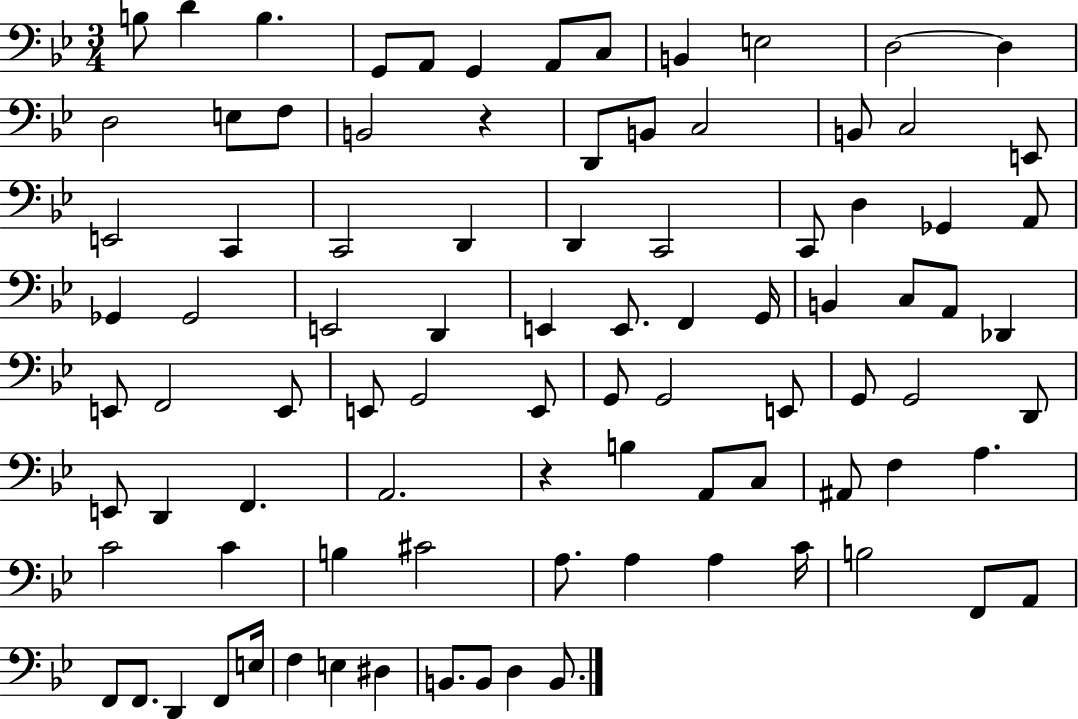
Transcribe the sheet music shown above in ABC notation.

X:1
T:
M:3/4
L:1/8
K:Bb clef=bass
=B, D2 =B,3 | G,, A,, G,,2 A,, C, | =B,,2 =E,4 | D,4- D,2 |
D,4 =E, F, | =B,,4 z2 | D,, =B,, C,4 | =B,, C,4 =E,, |
=E,,4 C,,2 | C,,4 D,,2 | D,,2 C,,4 | C,, D,2 _G,,2 A,, |
_G,,2 _G,,4 | =E,,4 D,,2 | =E,,2 =E,,3/2 F,,2 G,,/2 | =B,,2 C, A,, _D,,2 |
=E,, F,,4 =E,, | =E,, G,,4 =E,, | G,, G,,4 =E,, | G,, G,,4 D,, |
=E,, D,,2 F,,3 | A,,6 | z2 =B,2 A,, C, | ^A,, F,2 =A,3 |
C4 C2 | =B,2 ^C4 | A,3/2 A,2 A,2 C/2 | =B,4 F,, A,, |
F,, F,,3/2 D,,2 F,, =E,/2 | F,2 =E,2 ^D,2 | =B,,3/2 =B,, D,2 =B,,3/2 |]